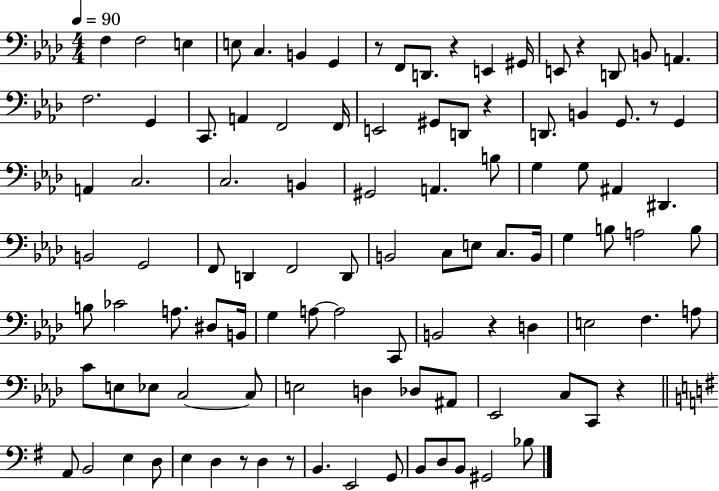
F3/q F3/h E3/q E3/e C3/q. B2/q G2/q R/e F2/e D2/e. R/q E2/q G#2/s E2/e R/q D2/e B2/e A2/q. F3/h. G2/q C2/e. A2/q F2/h F2/s E2/h G#2/e D2/e R/q D2/e. B2/q G2/e. R/e G2/q A2/q C3/h. C3/h. B2/q G#2/h A2/q. B3/e G3/q G3/e A#2/q D#2/q. B2/h G2/h F2/e D2/q F2/h D2/e B2/h C3/e E3/e C3/e. B2/s G3/q B3/e A3/h B3/e B3/e Cb4/h A3/e. D#3/e B2/s G3/q A3/e A3/h C2/e B2/h R/q D3/q E3/h F3/q. A3/e C4/e E3/e Eb3/e C3/h C3/e E3/h D3/q Db3/e A#2/e Eb2/h C3/e C2/e R/q A2/e B2/h E3/q D3/e E3/q D3/q R/e D3/q R/e B2/q. E2/h G2/e B2/e D3/e B2/e G#2/h Bb3/e